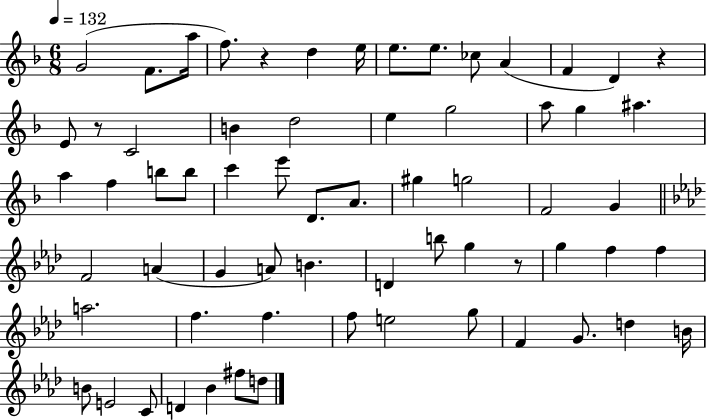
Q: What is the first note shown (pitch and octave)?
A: G4